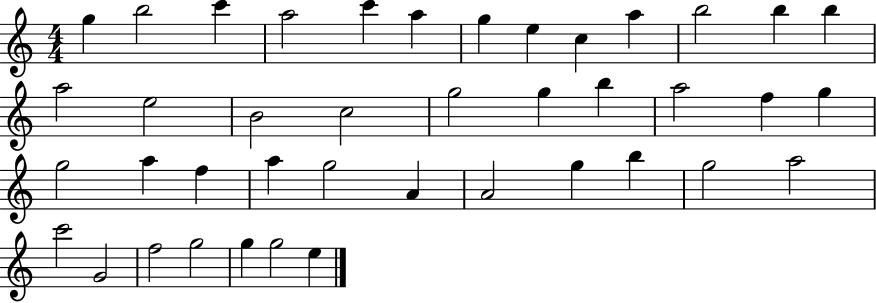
X:1
T:
M:4/4
L:1/8
K:C
g2 b4 c'2 | a4 c'2 a2 | g2 e2 c2 a2 | b4 b2 b2 |
a4 e4 | B4 c4 | g4 g2 b2 | a4 f2 g2 |
g4 a2 f2 | a2 g4 A2 | A4 g2 b2 | g4 a4 |
c'4 G4 | f4 g4 | g2 g4 e2 |]